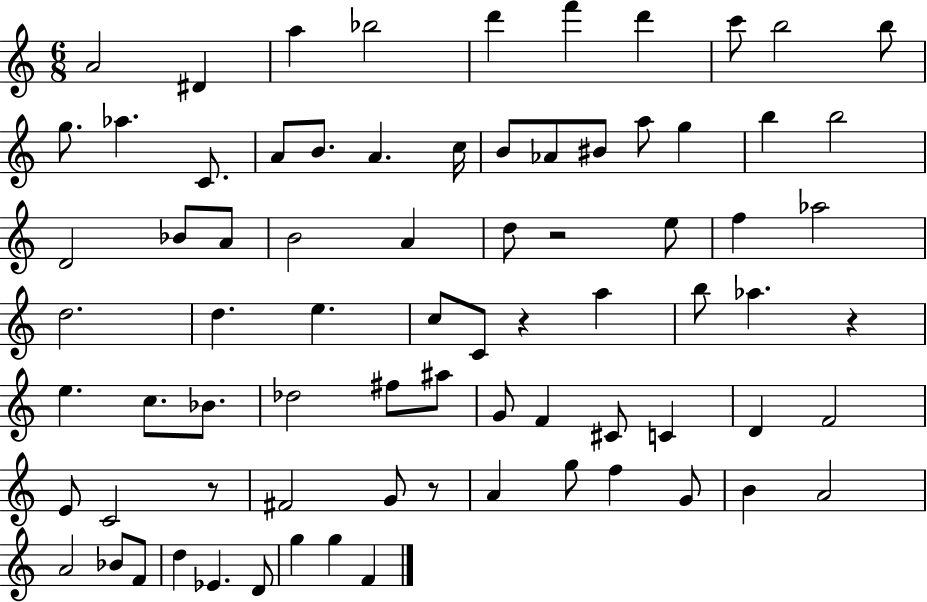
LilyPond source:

{
  \clef treble
  \numericTimeSignature
  \time 6/8
  \key c \major
  a'2 dis'4 | a''4 bes''2 | d'''4 f'''4 d'''4 | c'''8 b''2 b''8 | \break g''8. aes''4. c'8. | a'8 b'8. a'4. c''16 | b'8 aes'8 bis'8 a''8 g''4 | b''4 b''2 | \break d'2 bes'8 a'8 | b'2 a'4 | d''8 r2 e''8 | f''4 aes''2 | \break d''2. | d''4. e''4. | c''8 c'8 r4 a''4 | b''8 aes''4. r4 | \break e''4. c''8. bes'8. | des''2 fis''8 ais''8 | g'8 f'4 cis'8 c'4 | d'4 f'2 | \break e'8 c'2 r8 | fis'2 g'8 r8 | a'4 g''8 f''4 g'8 | b'4 a'2 | \break a'2 bes'8 f'8 | d''4 ees'4. d'8 | g''4 g''4 f'4 | \bar "|."
}